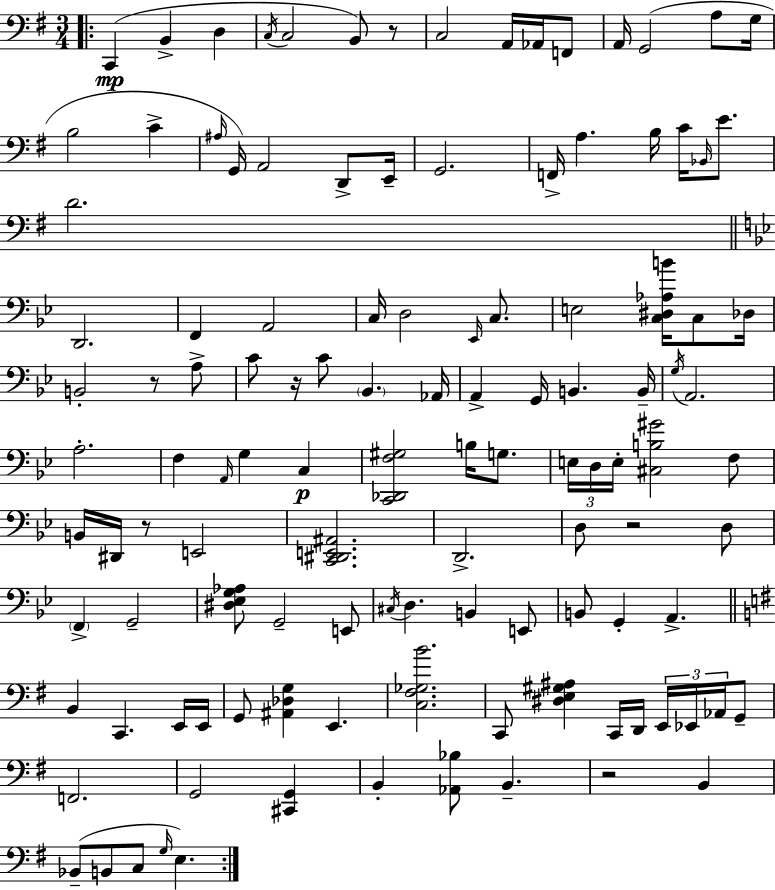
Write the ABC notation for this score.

X:1
T:
M:3/4
L:1/8
K:G clef=bass
|: (!mp!C,,2 !accent!B,,2 D,2 | {/C,/2} C,4 B,,) z | C,4 A,,/2 _A,,/2 =F,, | A,,/2 (G,,4 A, G,/2 |
B,4 !accent!C2 | {^A,/2} G,,/2) =A,,4 !accent!D,, !tenuto!E,,/2 | G,,6 | !accent!=F,,/2 A,3 B,/2 C/2 {_B,,/2} E3/2 |
D6 ||
K:Gm clef=bass
D,,6 | F,,2 A,,4 | C,/2 D,4 {E,,/2} C,3/2 | =E,4 [C,^D,_A,=B]/2 C, _D,/2 |
.=B,,4 z !accent!A, | C z/2 C B,,3 _A,,/2 | !accent!A,,2 G,,/2 =B,,3 !tenuto!=B,,/2 | {/G,/2} A,,6 |
.A,6 | F,2 {A,,/2} G,2 !p!C,2 | [C,,_D,,F,^G,]4 =B,/2 =G,3/2 | (3=E,/2 D,/2 .=E,/2 [^C,=B,^G]4 F, |
=B,,/2 ^D,,/2 z =E,,4 | [C,,^D,,=E,,^A,,]6 | !accent!D,,6 | D, z4 D, |
!accent!F,,2 !tenuto!G,,4 | [^D,E,G,_A,] !tenuto!G,,4 =E,, | {/^C,/2} D,3 =B,,2 =E,, | =B,, .G,,2 !accent!A,,3 ||
K:Em clef=bass
B,,2 C,,3 E,,/2 E,,/2 | G,, [^A,,_D,G,]2 E,,3 | [C,F,_G,B]6 | C,, [^D,E,^G,^A,]2 C,,/2 =D,,/2 (3E,,/2 _E,,/2 _A,,/2 !tenuto!=G,, |
=F,,6 | G,,4 [^C,,G,,]2 | .B,,2 [_A,,_B,] !tenuto!=B,,3 | z4 B,,2 |
(!tenuto!_B,, =B,, C, {G,/2} E,3) :|